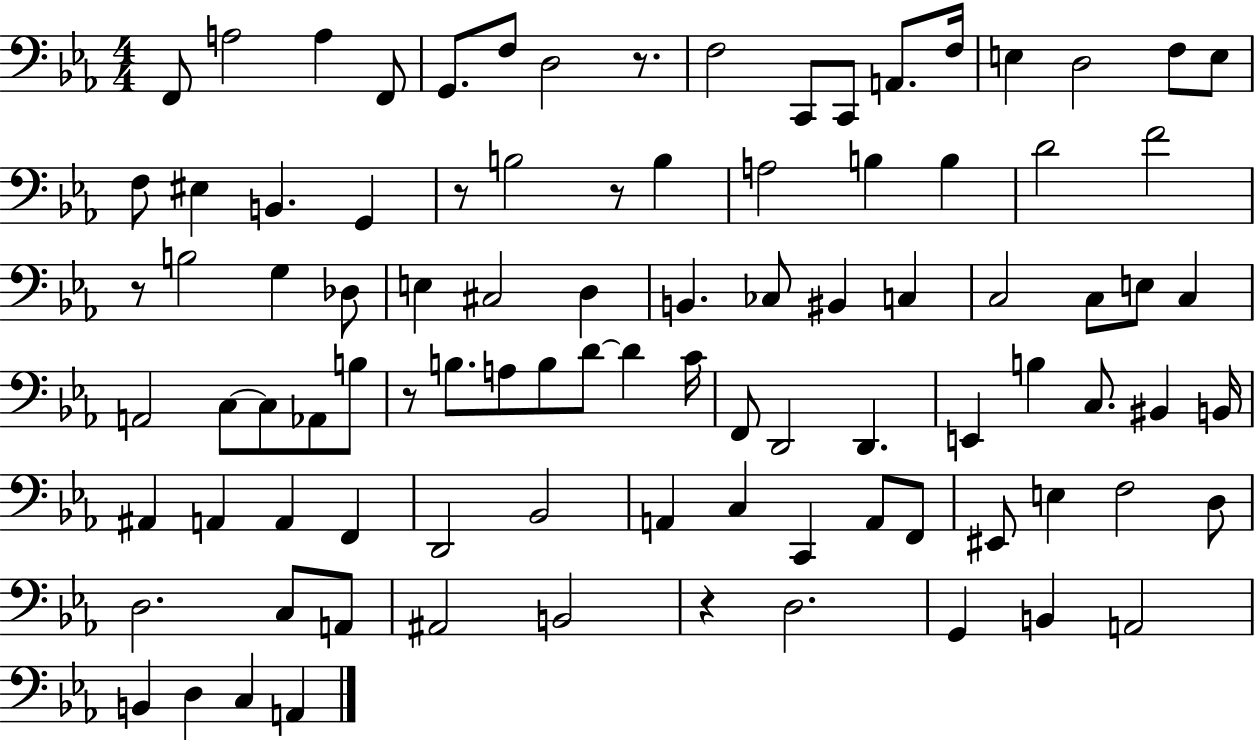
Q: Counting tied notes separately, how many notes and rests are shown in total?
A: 94